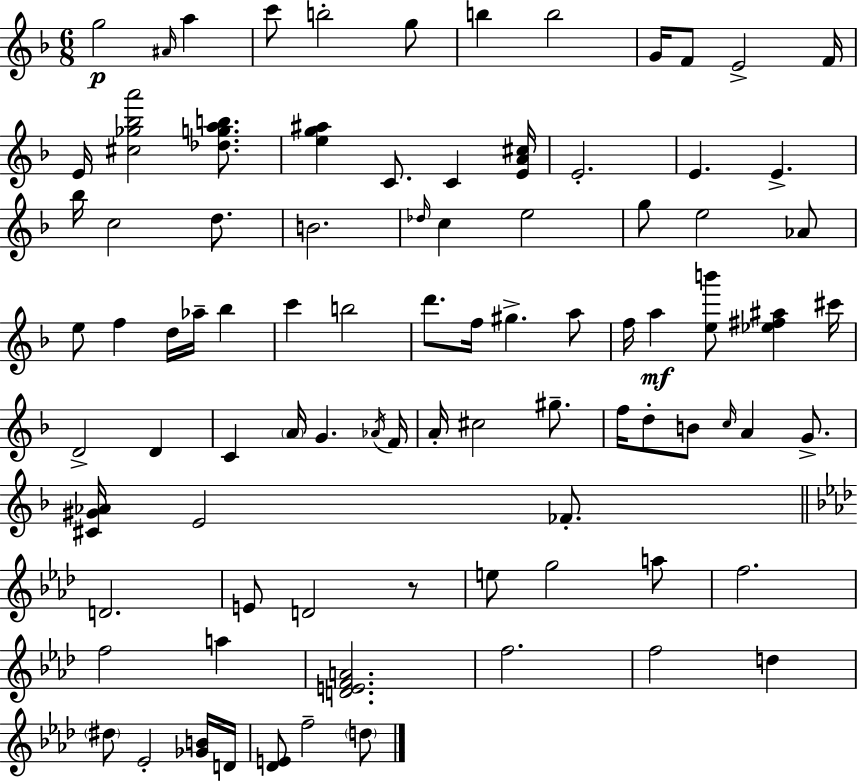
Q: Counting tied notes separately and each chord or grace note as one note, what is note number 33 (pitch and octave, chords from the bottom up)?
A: E5